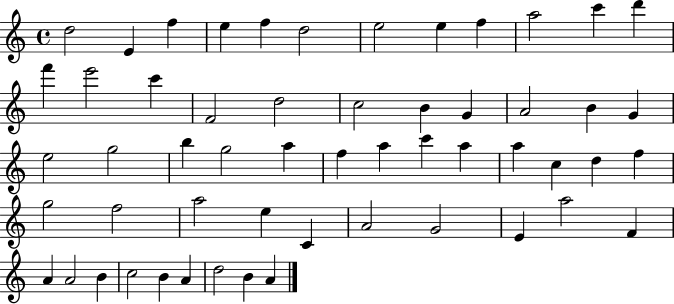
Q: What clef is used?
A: treble